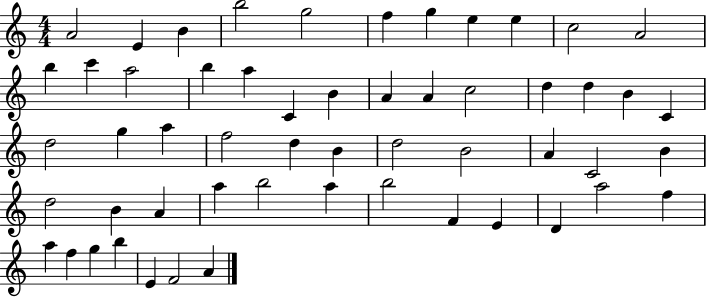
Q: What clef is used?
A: treble